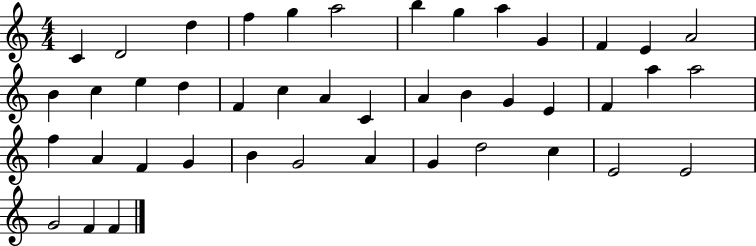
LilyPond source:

{
  \clef treble
  \numericTimeSignature
  \time 4/4
  \key c \major
  c'4 d'2 d''4 | f''4 g''4 a''2 | b''4 g''4 a''4 g'4 | f'4 e'4 a'2 | \break b'4 c''4 e''4 d''4 | f'4 c''4 a'4 c'4 | a'4 b'4 g'4 e'4 | f'4 a''4 a''2 | \break f''4 a'4 f'4 g'4 | b'4 g'2 a'4 | g'4 d''2 c''4 | e'2 e'2 | \break g'2 f'4 f'4 | \bar "|."
}